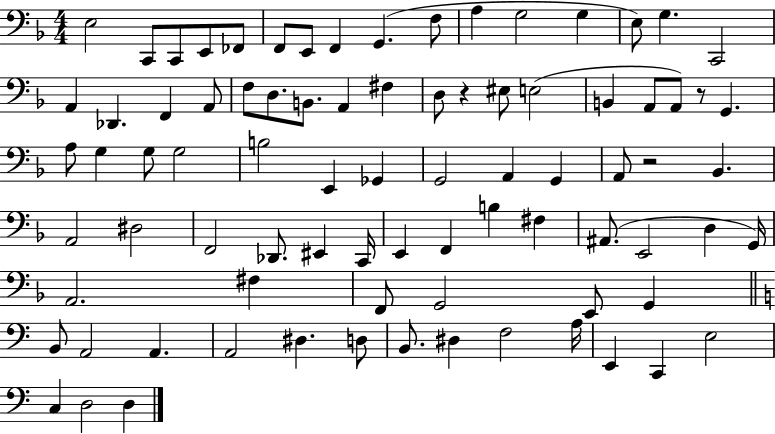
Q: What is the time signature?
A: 4/4